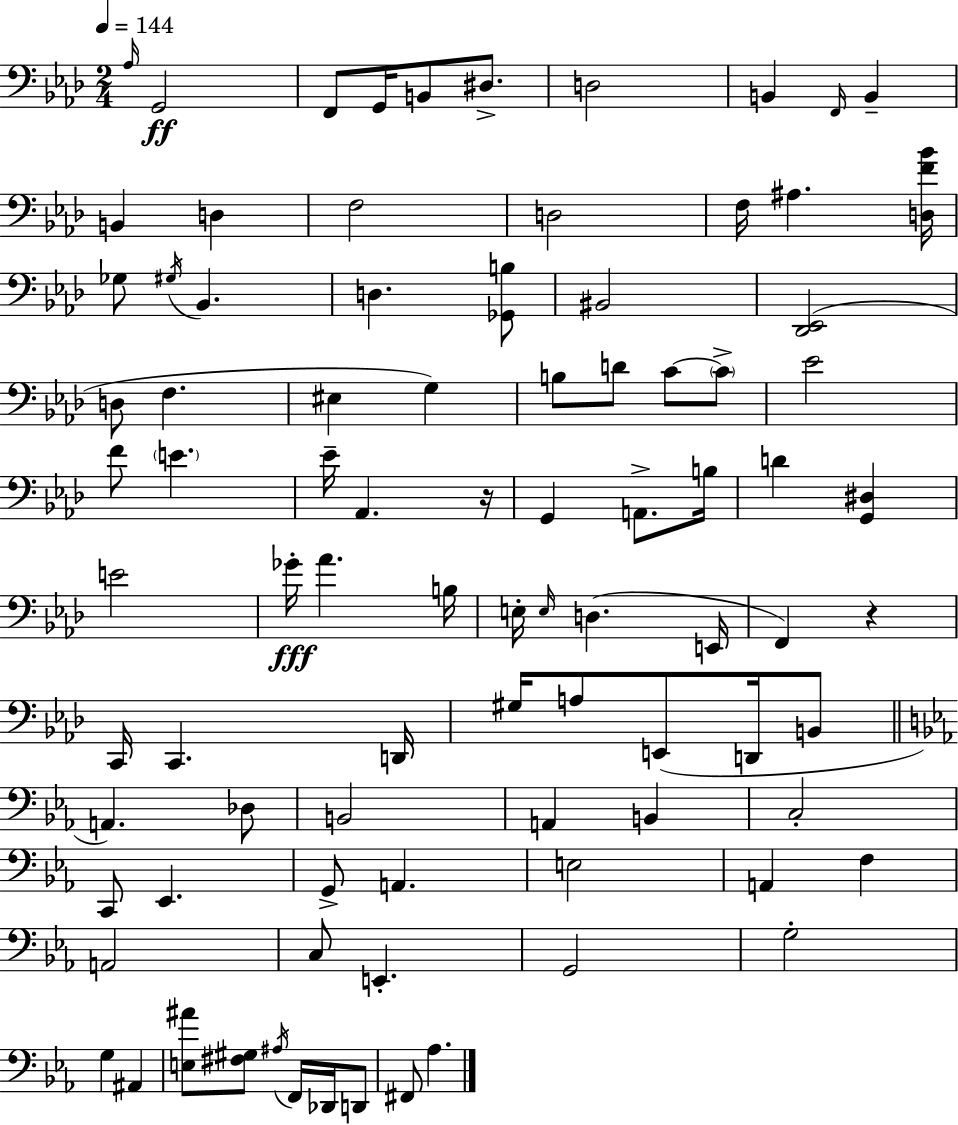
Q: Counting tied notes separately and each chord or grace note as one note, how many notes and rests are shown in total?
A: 89